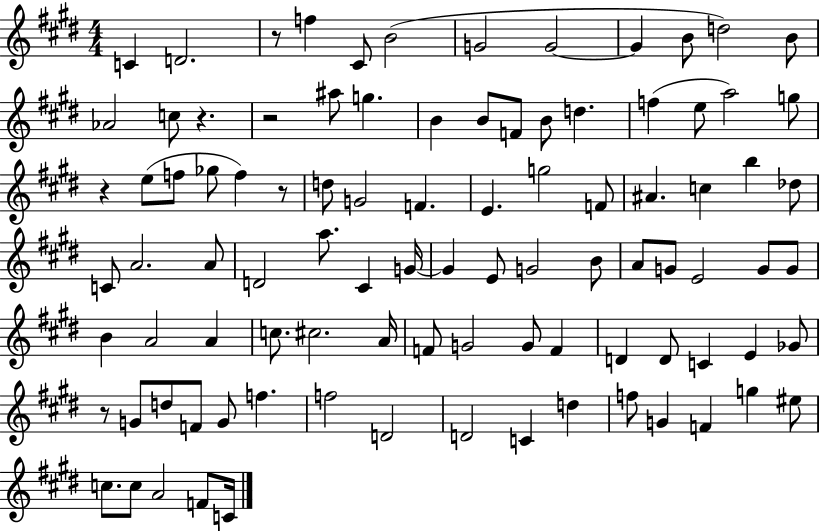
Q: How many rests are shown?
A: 6